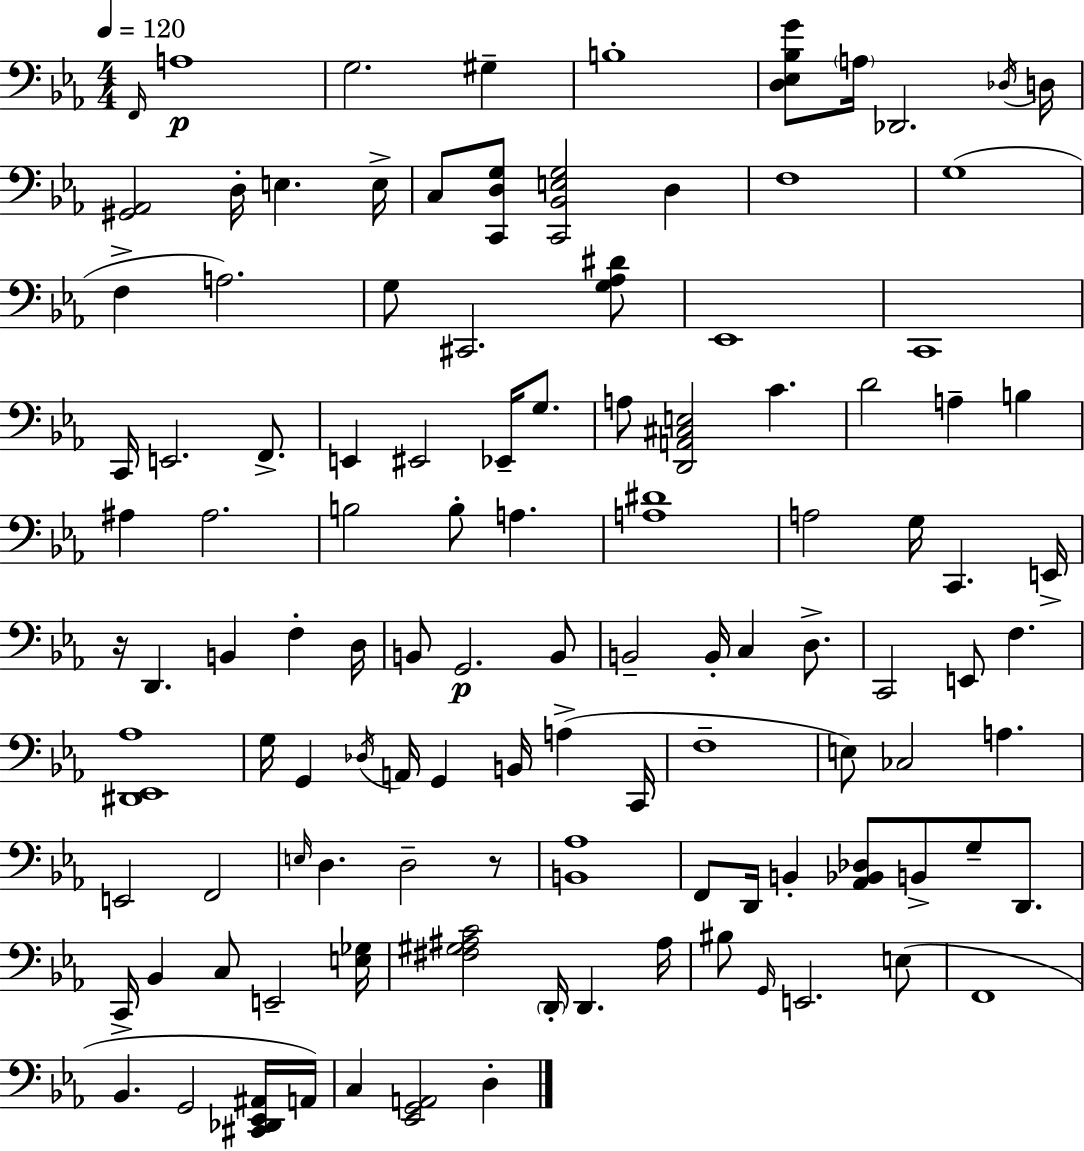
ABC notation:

X:1
T:
M:4/4
L:1/8
Q:1/4=120
K:Cm clef=bass
{F,,/2} !p!=A,8 | G,6 !tenuto!^G,2 | .=B,8 | [D,E,B,G] =A,/2 _D,,6 {/_D,/2} =D,/2 |
[^G,,A,,]4 .D,/2 =E,3 !accent!=E,/2 | C, [C,,D,G,] [C,,B,,=E,G,]4 D,2 | F,8 | (G,8 |
!accent!F,2 =A,6) | G, ^C,,6 [G,A,^D] | E,,8 | C,,8 |
C,,/2 =E,,6 !accent!F,,3/2 | =E,,2 ^E,,4 !tenuto!_E,,/2 G,3/2 | =A, [D,,=A,,^C,=E,]4 =C3 | D4 !tenuto!=A,2 =B,2 |
^A,2 ^A,6 | =B,4 .=B, =A,3 | [=A,^D]8 | =A,4 G,/2 C,,3 !accent!=E,,/2 |
z/2 D,,3 =B,,2 .F,2 D,/2 | =B,, !p!G,,6 =B,, | !tenuto!=B,,4 .=B,,/2 C,2 !accent!D,3/2 | C,,4 =E,, F,3 |
[^D,,E,,A,]8 | G,/2 G,,2 {/_D,/2} =A,,/2 G,,2 =B,,/2 (!accent!=A,2 C,,/2 | !tenuto!F,8 | =E,) _C,4 =A,3 |
=E,,4 F,,4 | {=E,/2} D,3 !tenuto!D,4 z | [=B,,A,]8 | F,, D,,/2 .=B,,2 [A,,_B,,_D,] !accent!=B,, !tenuto!G, =D,,3/2 |
!accent!C,,/2 B,,2 C, !tenuto!=E,,4 [=E,_G,]/2 | [^F,^G,^A,C]4 .D,,/2 D,,3 ^A,/2 | ^B, {G,,/2} =E,,6 (=E, | F,,8 |
B,,3 G,,4 [^C,,_D,,E,,^A,,]/2 =A,,/2) | C,2 [E,,G,,=A,,]4 .D,2 |]